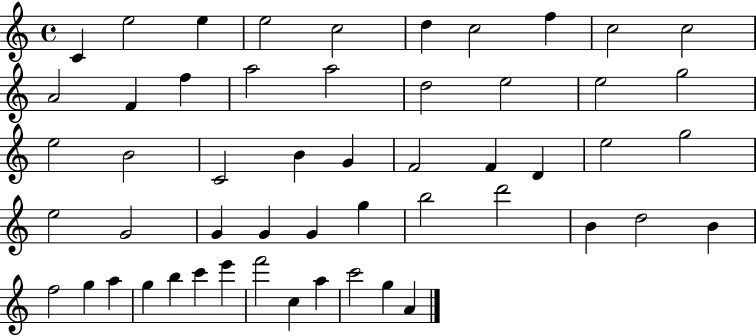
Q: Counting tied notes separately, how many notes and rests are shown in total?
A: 53